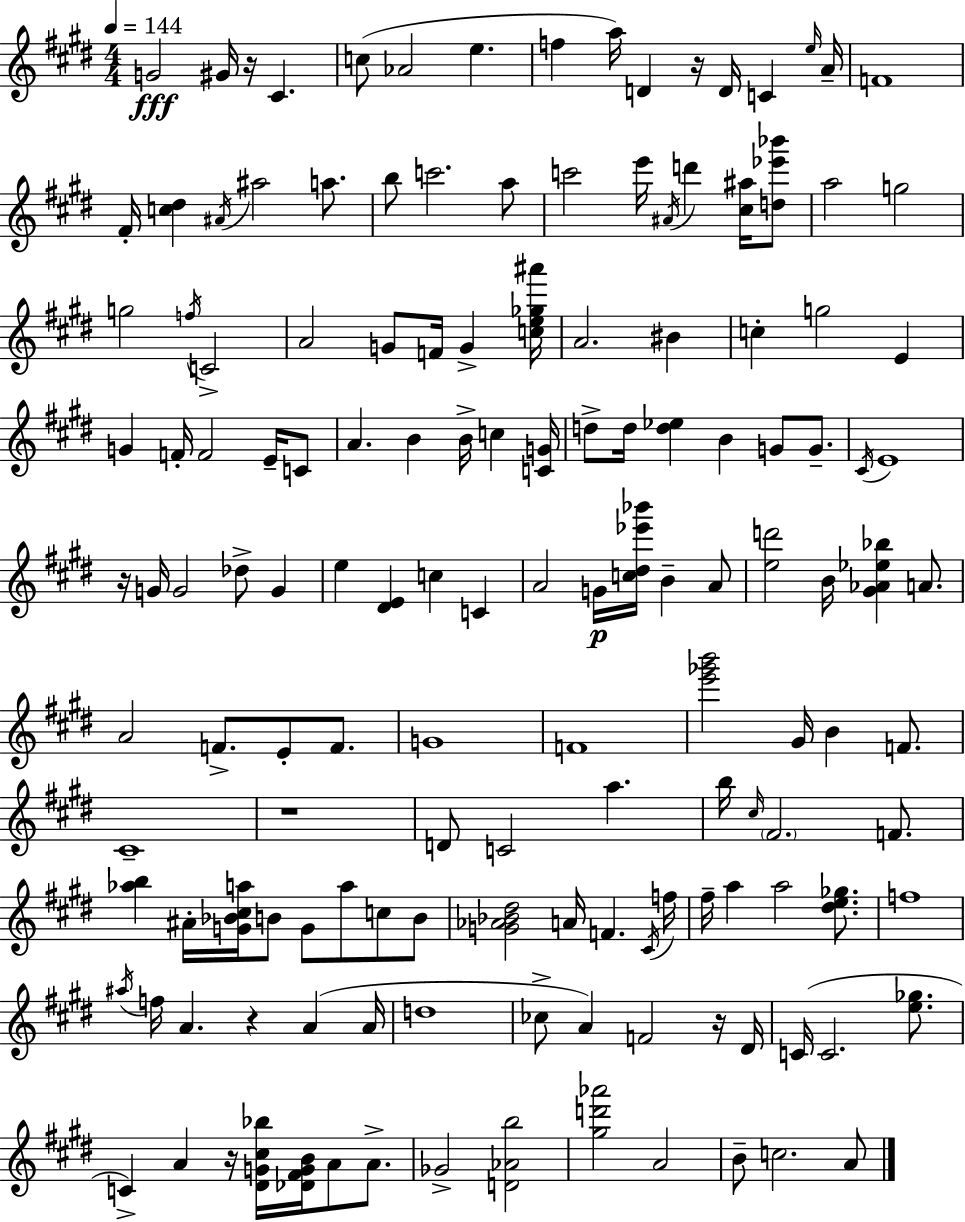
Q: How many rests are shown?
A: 7